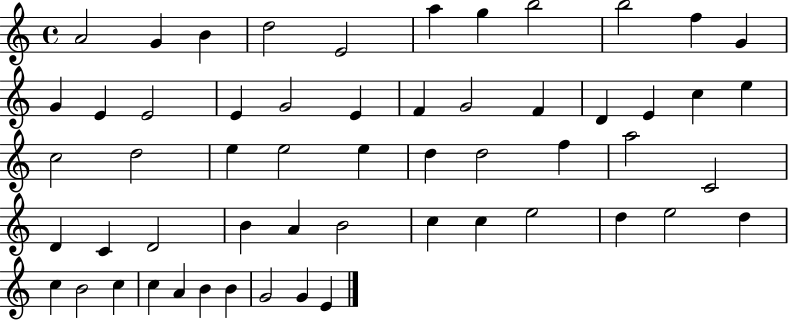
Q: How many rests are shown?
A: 0